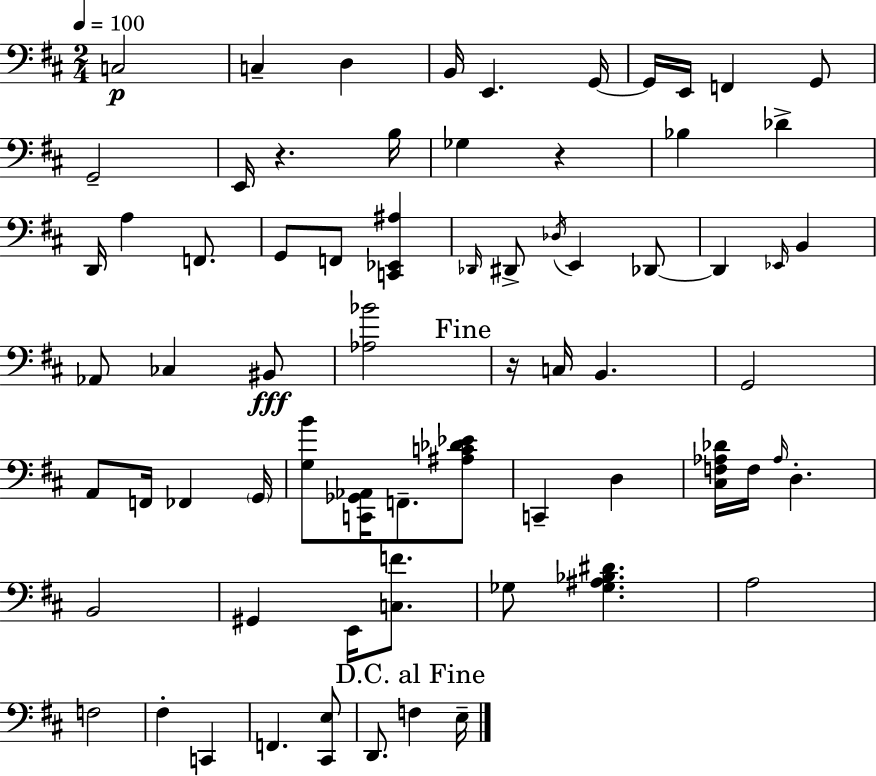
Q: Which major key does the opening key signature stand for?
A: D major